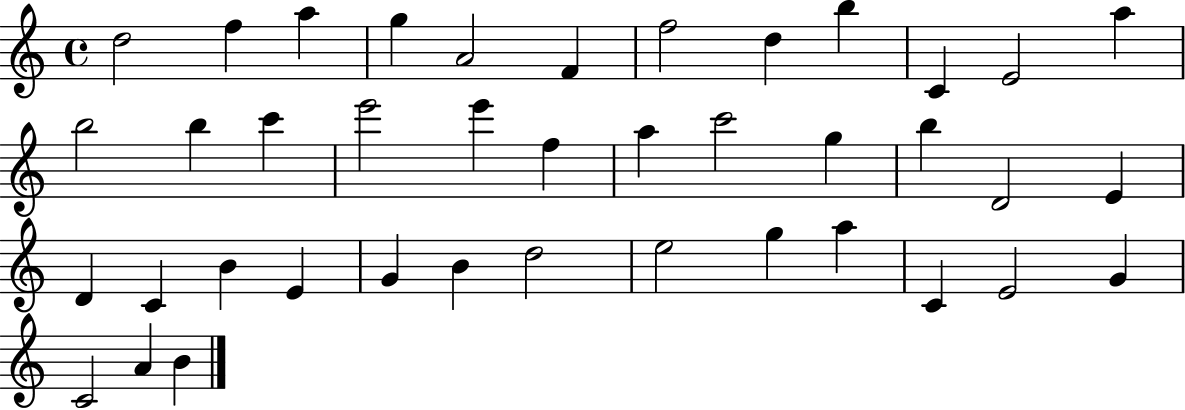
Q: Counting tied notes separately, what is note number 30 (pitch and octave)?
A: B4